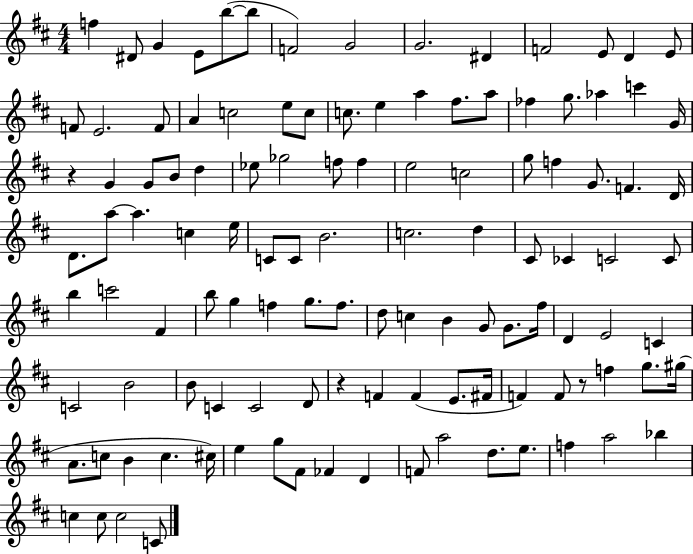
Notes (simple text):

F5/q D#4/e G4/q E4/e B5/e B5/e F4/h G4/h G4/h. D#4/q F4/h E4/e D4/q E4/e F4/e E4/h. F4/e A4/q C5/h E5/e C5/e C5/e. E5/q A5/q F#5/e. A5/e Fb5/q G5/e. Ab5/q C6/q G4/s R/q G4/q G4/e B4/e D5/q Eb5/e Gb5/h F5/e F5/q E5/h C5/h G5/e F5/q G4/e. F4/q. D4/s D4/e. A5/e A5/q. C5/q E5/s C4/e C4/e B4/h. C5/h. D5/q C#4/e Cb4/q C4/h C4/e B5/q C6/h F#4/q B5/e G5/q F5/q G5/e. F5/e. D5/e C5/q B4/q G4/e G4/e. F#5/s D4/q E4/h C4/q C4/h B4/h B4/e C4/q C4/h D4/e R/q F4/q F4/q E4/e. F#4/s F4/q F4/e R/e F5/q G5/e. G#5/s A4/e. C5/e B4/q C5/q. C#5/s E5/q G5/e F#4/e Fb4/q D4/q F4/e A5/h D5/e. E5/e. F5/q A5/h Bb5/q C5/q C5/e C5/h C4/e